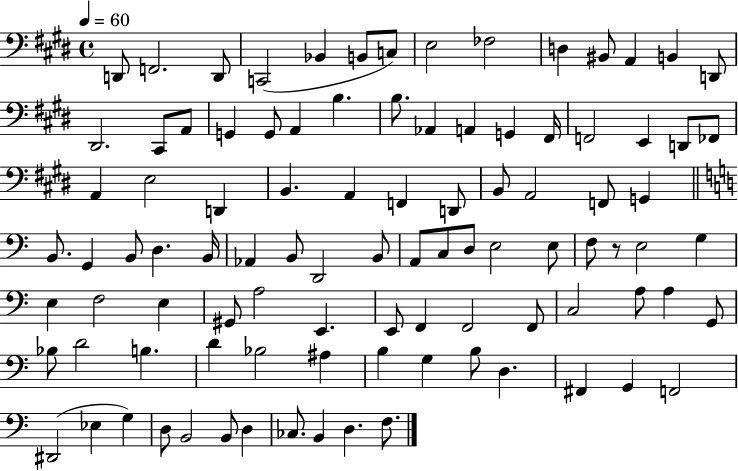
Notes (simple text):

D2/e F2/h. D2/e C2/h Bb2/q B2/e C3/e E3/h Fb3/h D3/q B#2/e A2/q B2/q D2/e D#2/h. C#2/e A2/e G2/q G2/e A2/q B3/q. B3/e. Ab2/q A2/q G2/q F#2/s F2/h E2/q D2/e Fb2/e A2/q E3/h D2/q B2/q. A2/q F2/q D2/e B2/e A2/h F2/e G2/q B2/e. G2/q B2/e D3/q. B2/s Ab2/q B2/e D2/h B2/e A2/e C3/e D3/e E3/h E3/e F3/e R/e E3/h G3/q E3/q F3/h E3/q G#2/e A3/h E2/q. E2/e F2/q F2/h F2/e C3/h A3/e A3/q G2/e Bb3/e D4/h B3/q. D4/q Bb3/h A#3/q B3/q G3/q B3/e D3/q. F#2/q G2/q F2/h D#2/h Eb3/q G3/q D3/e B2/h B2/e D3/q Cb3/e. B2/q D3/q. F3/e.